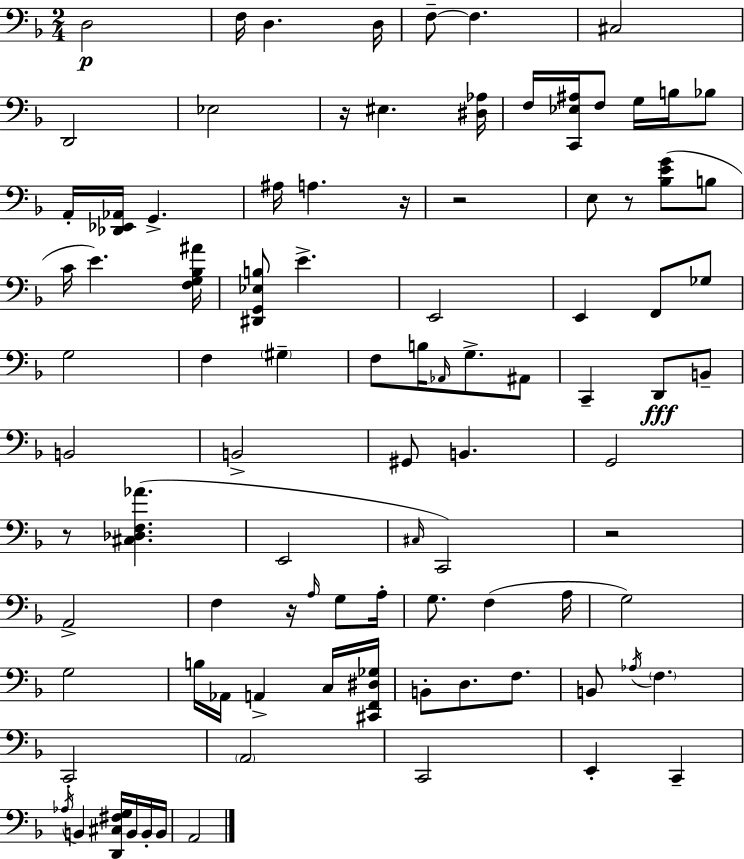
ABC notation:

X:1
T:
M:2/4
L:1/8
K:F clef=bass
!p!D,4 | F,/2 D,3 D,/2 | !tenuto!F,- F,3 | ^C,4 |
D,,4 | _E,4 | z/2 ^E,3 [^D,_A,]/2 | F,/2 [C,,_E,^A,]/2 F, G,/2 =B,/2 _B, |
.A,,/2 [_D,,_E,,_A,,]/2 !accent!G,,3 | ^A,/2 =A,3 z/2 | z4 | E, z ([B,EG] =B, |
C/2 E3) [F,G,B,^A]/2 | [^D,,G,,_E,=B,] !accent!=E3 | E,,4 | E,,2 F,, _G, |
G,4 | F,2 !tenuto!^G,2 | F, =B,/2 {_A,,/2} !accent!G,3/2 ^A,, | !tenuto!C,,2 !fff!D,, !tenuto!=B,, |
=B,,4 | !accent!=B,,4 | ^G,, =B,,3 | G,,4 |
z ([^C,_D,F,_A]3 | E,,4 | {^C,/2} =C,,4) | z4 |
!accent!A,,4 | F,2 z/2 {A,/2} G, .A,/2 | G,3/2 (F,2 A,/2 | G,4) |
G,4 | =B,/2 _A,,/2 !accent!=A,,2 C,/2 [^C,,F,,^D,_G,]/2 | .=B,, D,3/2 F,3/2 | =B,, {/_A,/2} F,3 |
.C,,4 | A,,4 | C,,4 | .E,,2 !tenuto!C,,2 |
{/_A,/2} =B,,2 [D,,^C,^F,G,]/2 =B,,/2 .=B,,/2 =B,,/2 | A,,4 |]